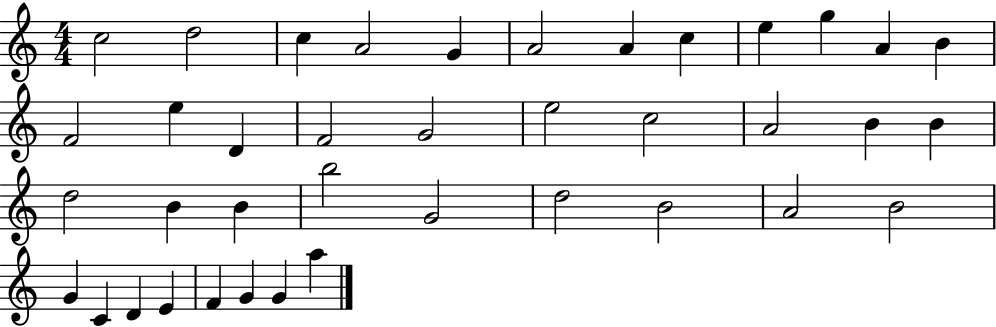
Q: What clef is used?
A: treble